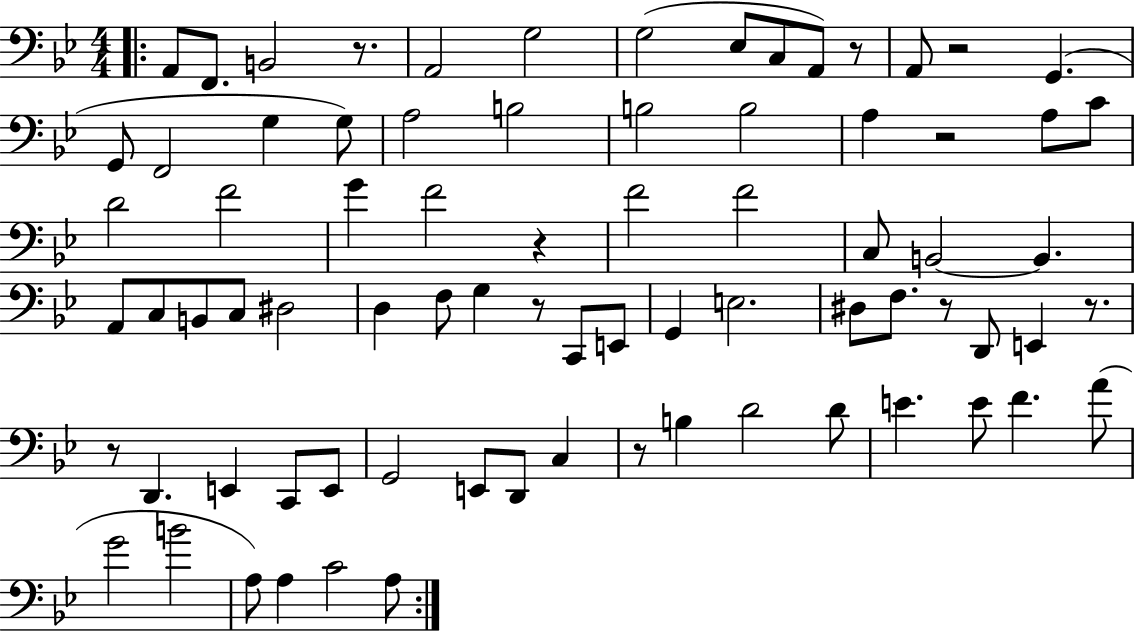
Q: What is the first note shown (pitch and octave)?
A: A2